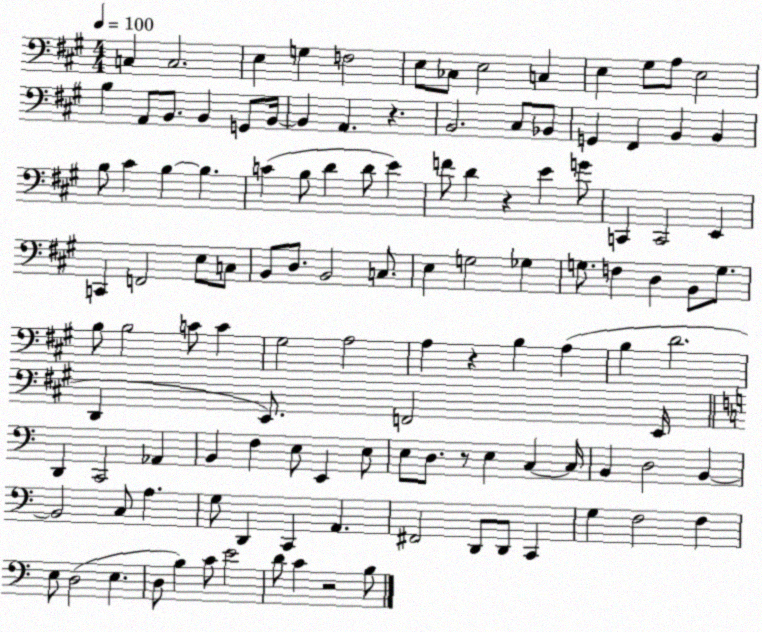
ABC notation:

X:1
T:
M:4/4
L:1/8
Q:1/4=100
K:A clef=bass
=C,2 =C,6 | E,2 =G,2 =F,4 | E, _C, E,4 =C,2 | E,2 G, A, E,4 |
B,2 A,, B,,3/2 B,,2 =G,, B,,/2- | B,,2 A,,3 z3 | B,,6 C, _B,, | =G,,2 F,,2 B,,2 B,,2 |
B, C2 B,2- B,3 | (=C2 B, D2 D E2) | =F D2 z2 E2 =G | =C,,2 =C,,4 E,,2 |
=C,,2 =F,,4 E, =C, | B,, D,3/2 B,,4 =C,3/2 | E,2 =G,4 _G,2 | =G,3/2 =F,2 D,2 B,, =G,3/2 |
B, B,4 =C =C2 | G,4 A,4 | A,2 z2 B,2 (A,2 | B,2 D6 |
D,,2 E,,3/2) =F,,4 E,,/2 ||
K:Am clef=bass
D,,2 C,,4 _A,,2 | B,,2 F,2 E, E,,2 E, | E, D,3/2 z E,2 C,2- C,/2 | B,,2 D,4 B,,2- |
B,,4 C, A,3 | G, D,,2 C,,2 A,,3 | ^F,,4 D,, D,, C,,2 | G,2 F,4 F,2 |
E, (D,4 E,3 | D, B,2) C E4 | D C2 z4 B, |]